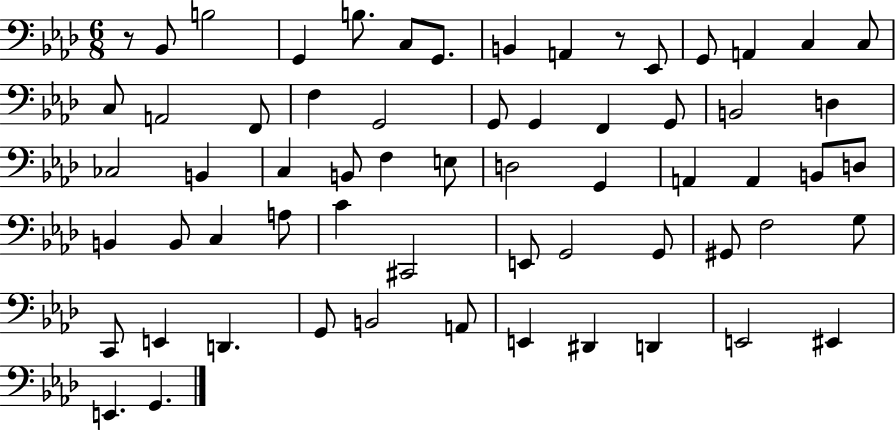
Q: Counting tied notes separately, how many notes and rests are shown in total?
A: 63